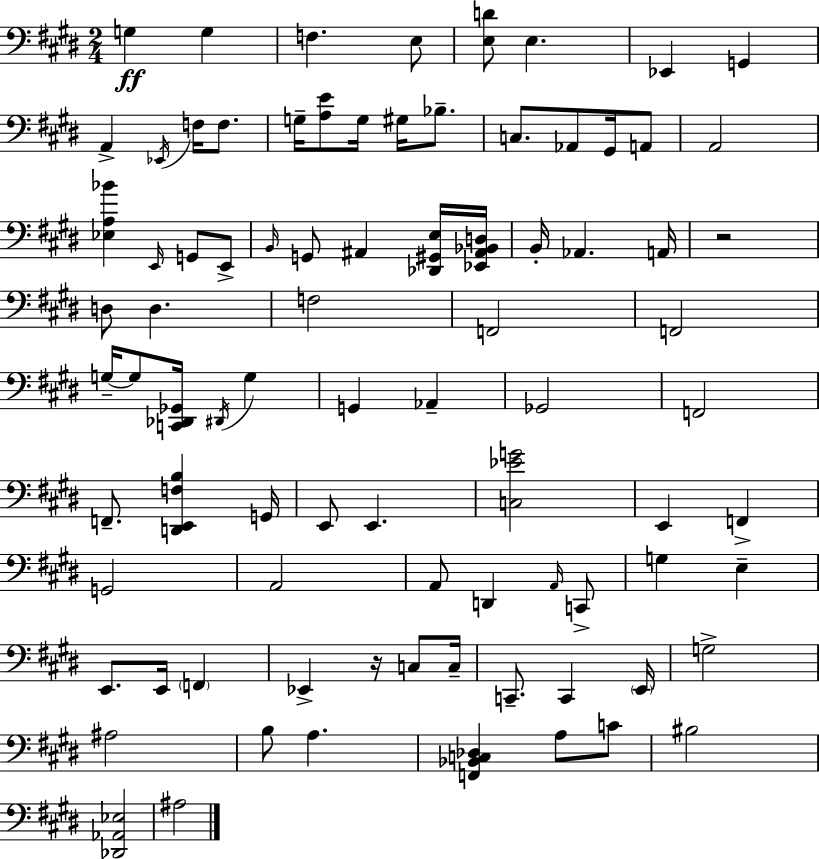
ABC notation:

X:1
T:
M:2/4
L:1/8
K:E clef=bass
!ff!=G,2 =G,2 | =F,3 E, | [E,=D] E,3 | _E,,2 =G,,2 |
!accent!A,,2 {/_E,,/2} =F,/2 =F,3/2 | !tenuto!=G,/2 [A,E] =G,/2 ^G,/2 !tenuto!_B,3/2 | =C,3/2 _A,, G,,/2 =A,, | A,,4 |
[_E,A,_B]2 {=E,,/2} =G,, !accent!=E,, | {B,,/2} =G,, ^A,,2 [_D,,^G,,E,]/2 [_E,,^A,,_B,,=D,]/2 | .B,,/2 _A,,3 =A,,/2 | z4 |
=D, =D,3 | =F,4 | =F,,4 | =F,,4 |
!tenuto!=G,/2- =G, [=C,,_D,,_G,,]/2 {/^D,,/2} =G,2 | =G,,2 !tenuto!_A,,2 | _G,,4 | =F,,4 |
!tenuto!=F,,3/2 [=D,,E,,=F,B,]2 =G,,/2 | E,, E,,3 | [=C,_E=G]4 | E,,2 !accent!=F,,2 |
=G,,4 | A,,4 | A,, =D,,2 {A,,/2} !accent!=C,, | =G,2 !tenuto!E,2 |
E,,3/2 E,,/2 =F,,2 | !accent!_E,,2 z/2 =C, !tenuto!=C,/2 | !tenuto!=C,,3/2 =C,,2 E,,/2 | !accent!=G,4 |
^A,4 | B, A,3 | [=F,,_B,,=C,_D,]2 A, =C | ^B,4 |
[_D,,_A,,_E,]4 | ^A,4 |]